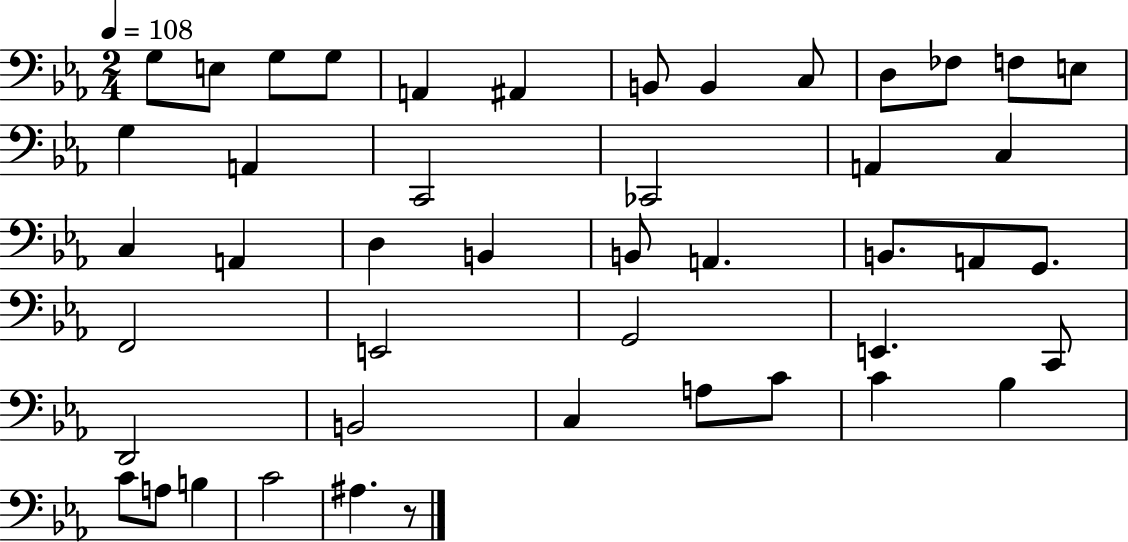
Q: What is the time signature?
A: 2/4